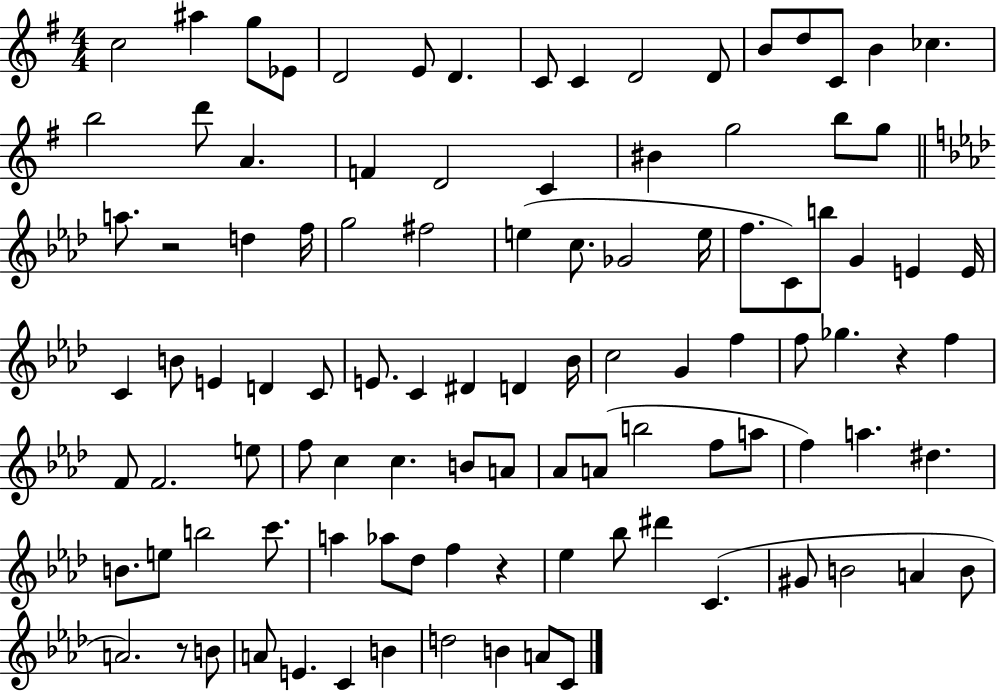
X:1
T:
M:4/4
L:1/8
K:G
c4 ^a2 g _E | D4 E D3 | C C2 D4 D | B d C B2 _c3 |
b4 d' A3 | =F2 D4 C2 | ^B2 g4 =b g ||
K:Ab
=a3/2 z4 =d2 f/2 | g4 ^f4 | (=e2 c3/2 _G4 =e/2 | f3/2 C) =b G2 =E2 =E/2 |
C2 =B =E2 =D2 C | =E3/2 C2 ^D2 =D2 B/2 | c4 G2 f2 | f _g3 z2 f2 |
F F6 =e | f c2 c3 =B =A | A (=A =b4 f =a | f2) =a3 ^d3 |
=B3/2 =e =b4 c'3/2 | =a2 _a d f2 z2 | e2 b ^d'2 (C3 | ^G =B4 =A2 =B |
=A6) z =B | =A =E3 C2 =B2 | =d4 =B2 =A C |]